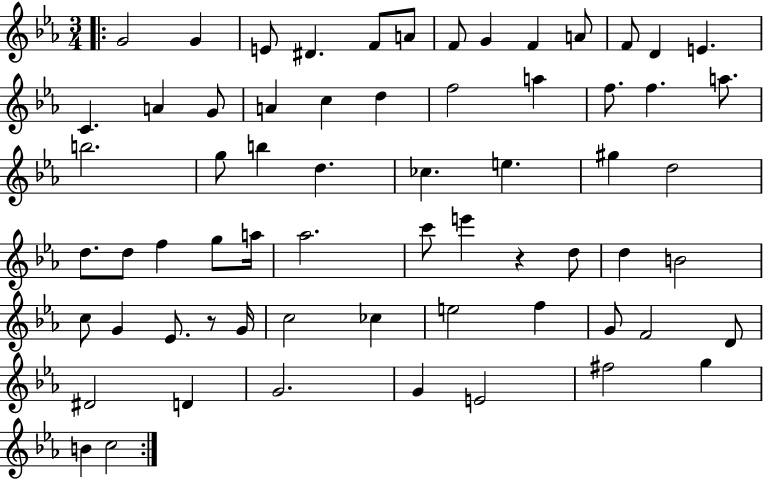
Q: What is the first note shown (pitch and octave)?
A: G4